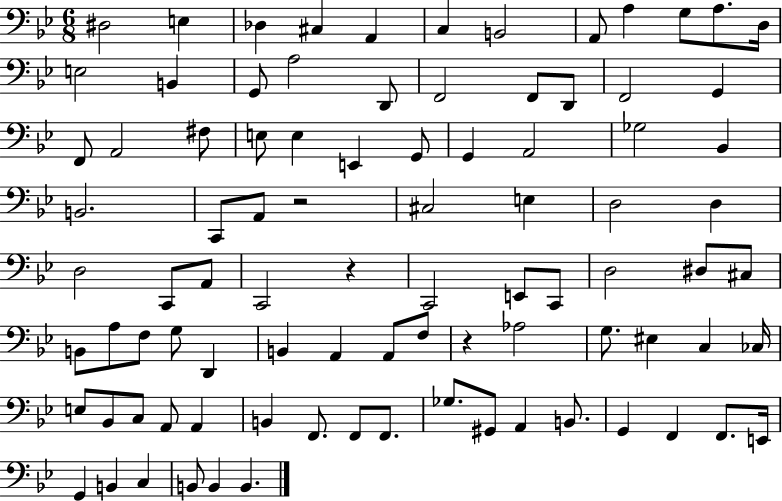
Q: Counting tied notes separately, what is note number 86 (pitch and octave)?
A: B2